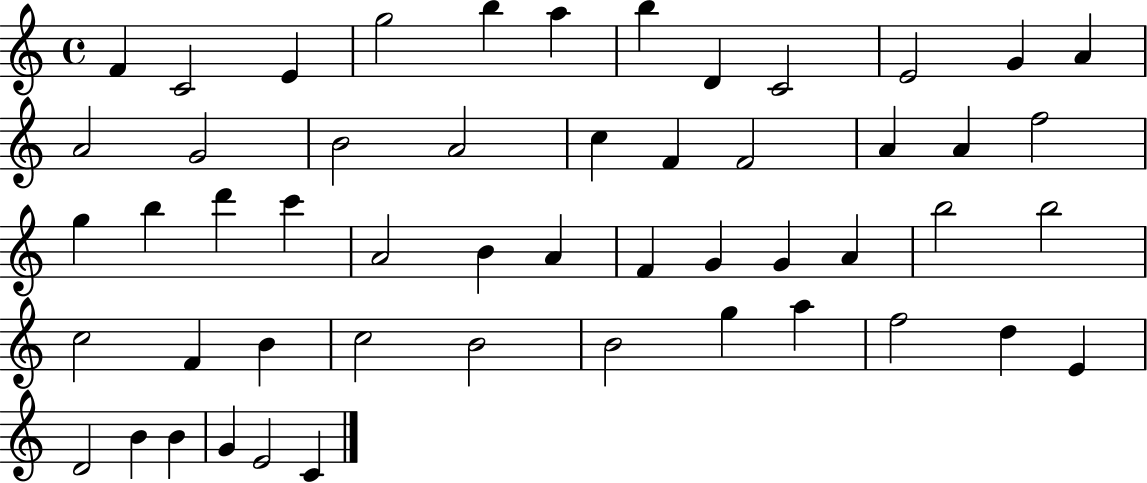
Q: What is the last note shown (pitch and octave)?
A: C4